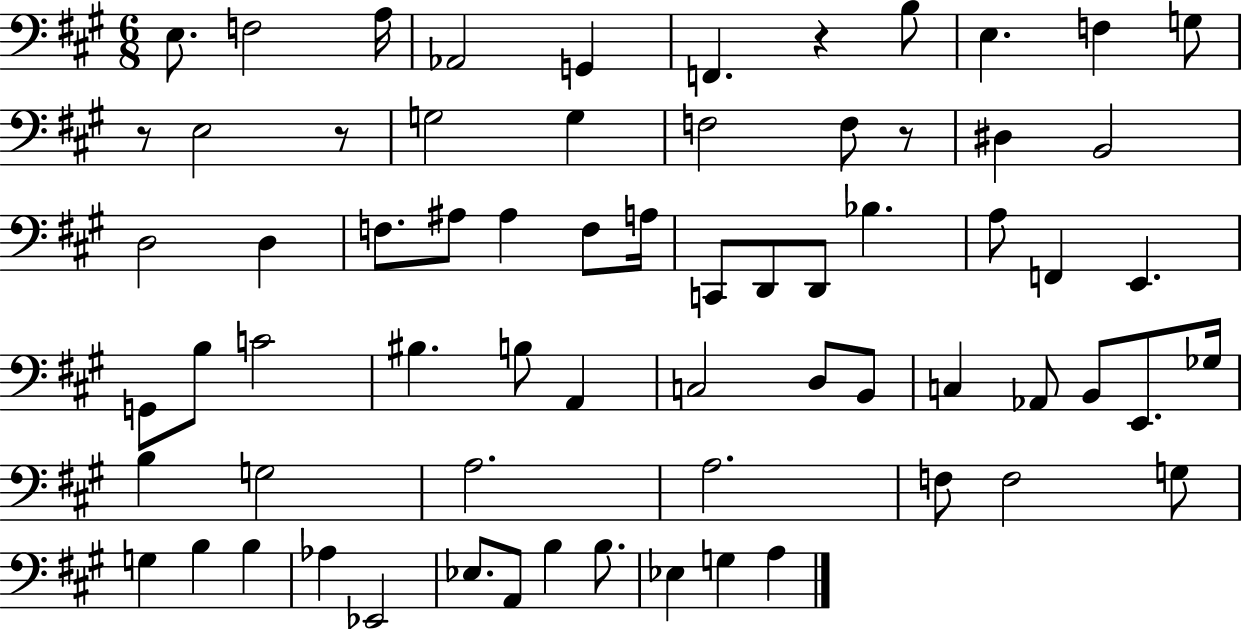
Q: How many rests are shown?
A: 4